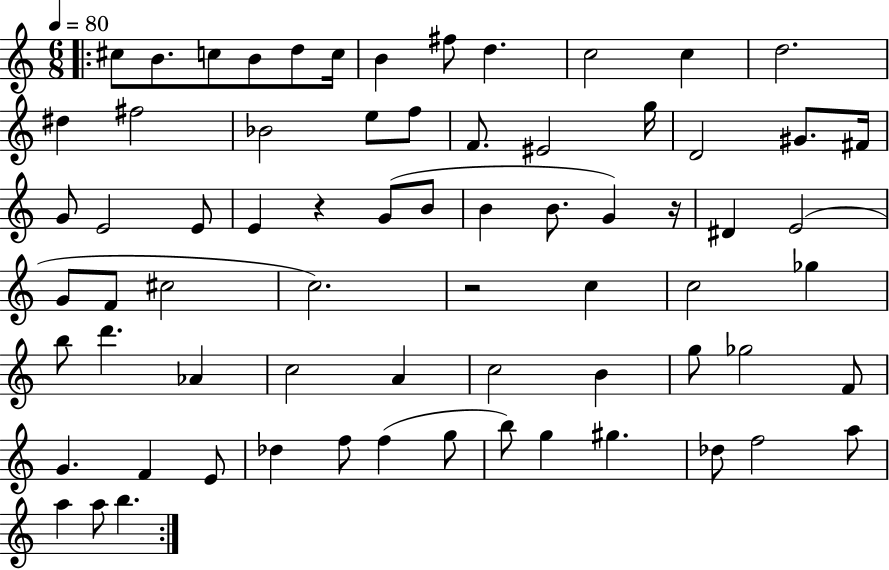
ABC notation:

X:1
T:
M:6/8
L:1/8
Q:1/4=80
K:C
|: ^c B3/2 =c B d =c/2 | B2 ^f d3 | c4 c2 | d6 |
^d2 ^f4 | _B4 e f | F3/2 ^E4 g/2 | D4 ^G3/2 ^F/2 |
G E4 E | E2 z2 (G B | B2 B3/2 G2) z/2 | ^D2 (E4 |
G F ^c4 | c6) | z4 c2 | c4 _g2 |
b d'3 _A2 | c4 A2 | c4 B2 | g _g4 F |
G3 F2 E | _d2 f (f2 g | b) g2 ^g3 | _d f4 a |
a2 a b3 :|